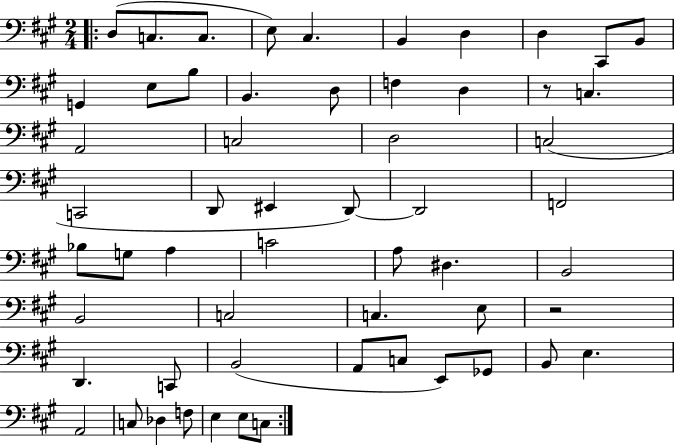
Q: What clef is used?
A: bass